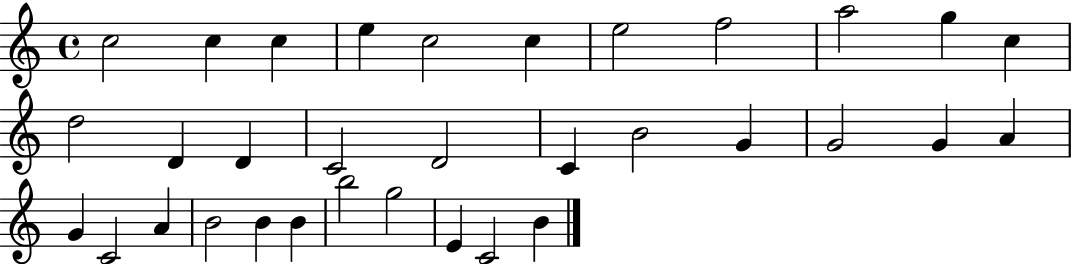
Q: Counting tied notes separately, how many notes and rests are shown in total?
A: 33